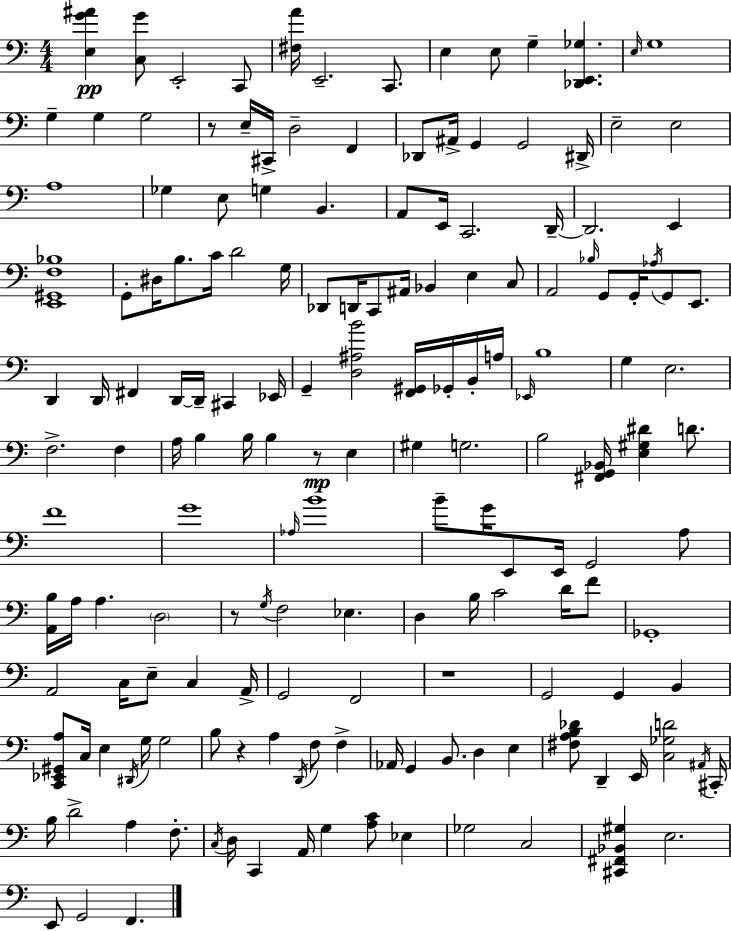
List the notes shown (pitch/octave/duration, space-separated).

[E3,G4,A#4]/q [C3,G4]/e E2/h C2/e [F#3,A4]/s E2/h. C2/e. E3/q E3/e G3/q [Db2,E2,Gb3]/q. {E3/s} G3/w G3/q G3/q G3/h R/e E3/s C#2/s D3/h F2/q Db2/e A#2/s G2/q G2/h D#2/s E3/h E3/h A3/w Gb3/q E3/e G3/q B2/q. A2/e E2/s C2/h. D2/s D2/h. E2/q [E2,G#2,F3,Bb3]/w G2/e D#3/s B3/e. C4/s D4/h G3/s Db2/e D2/s C2/e A#2/s Bb2/q E3/q C3/e A2/h {Bb3/s} G2/e G2/s {Ab3/s} G2/e E2/e. D2/q D2/s F#2/q D2/s D2/s C#2/q Eb2/s G2/q [D3,A#3,B4]/h [F2,G#2]/s Gb2/s B2/s A3/s {Eb2/s} B3/w G3/q E3/h. F3/h. F3/q A3/s B3/q B3/s B3/q R/e E3/q G#3/q G3/h. B3/h [F#2,G2,Bb2]/s [E3,G#3,D#4]/q D4/e. F4/w G4/w {Ab3/s} B4/w B4/e G4/s E2/e E2/s G2/h A3/e [A2,B3]/s A3/s A3/q. D3/h R/e {G3/s} F3/h Eb3/q. D3/q B3/s C4/h D4/s F4/e Gb2/w A2/h C3/s E3/e C3/q A2/s G2/h F2/h R/w G2/h G2/q B2/q [C2,Eb2,G#2,A3]/e C3/s E3/q {D#2/s} G3/s G3/h B3/e R/q A3/q {D2/s} F3/e F3/q Ab2/s G2/q B2/e. D3/q E3/q [F#3,A3,B3,Db4]/e D2/q E2/s [C3,Gb3,D4]/h {A#2/s} C#2/s B3/s D4/h A3/q F3/e. {C3/s} D3/s C2/q A2/s G3/q [A3,C4]/e Eb3/q Gb3/h C3/h [C#2,F#2,Bb2,G#3]/q E3/h. E2/e G2/h F2/q.